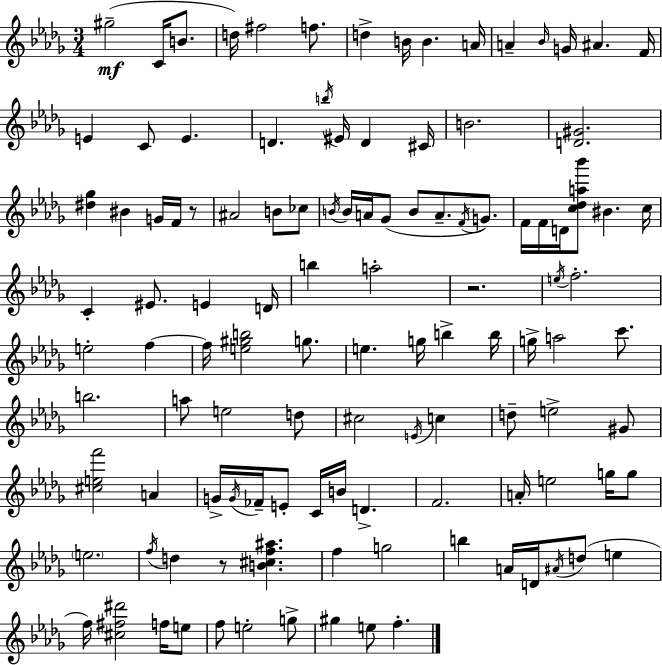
{
  \clef treble
  \numericTimeSignature
  \time 3/4
  \key bes \minor
  gis''2--(\mf c'16 b'8. | d''16) fis''2 f''8. | d''4-> b'16 b'4. a'16 | a'4-- \grace { bes'16 } g'16 ais'4. f'16 | \break e'4 c'8 e'4. | d'4. \acciaccatura { b''16 } eis'16 d'4 cis'16 | b'2. | <d' gis'>2. | \break <dis'' ges''>4 bis'4 g'16 f'16 r8 | ais'2 b'8 ces''8 | \acciaccatura { b'16 } b'16 a'16 ges'8( b'8 a'8.-- \acciaccatura { f'16 } g'8.) | f'16 f'16 d'16 <c'' des'' a'' bes'''>8 bis'4. c''16 | \break c'4-. eis'8. e'4 d'16 | b''4 a''2-. | r2. | \acciaccatura { e''16 } f''2.-. | \break e''2-. f''4~ | f''16 <e'' gis'' b''>2 g''8. | e''4. g''16 b''4-> b''16 | g''16-> a''2 c'''8. | \break b''2. | a''8 e''2 d''8 | cis''2 \acciaccatura { e'16 } c''4 | d''8-- e''2-> gis'8 | \break <cis'' e'' f'''>2 a'4 | g'16-> \acciaccatura { g'16 } fes'16-- e'8-. c'16 b'16 d'4.-> | f'2. | a'16-. e''2 g''16 g''8 | \break \parenthesize e''2. | \acciaccatura { f''16 } d''4 r8 <b' cis'' f'' ais''>4. | f''4 g''2 | b''4 a'16 d'16 \acciaccatura { ais'16 }( d''8 e''4 | \break f''16) <cis'' fis'' dis'''>2 f''16 e''8 | f''8 e''2-. g''8-> | gis''4 e''8 f''4.-. | \bar "|."
}